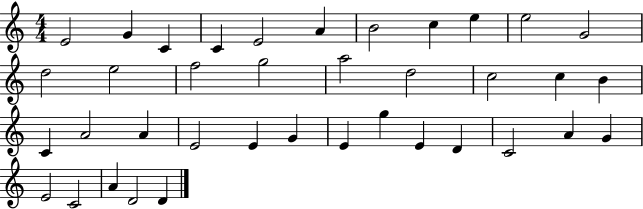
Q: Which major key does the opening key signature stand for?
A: C major